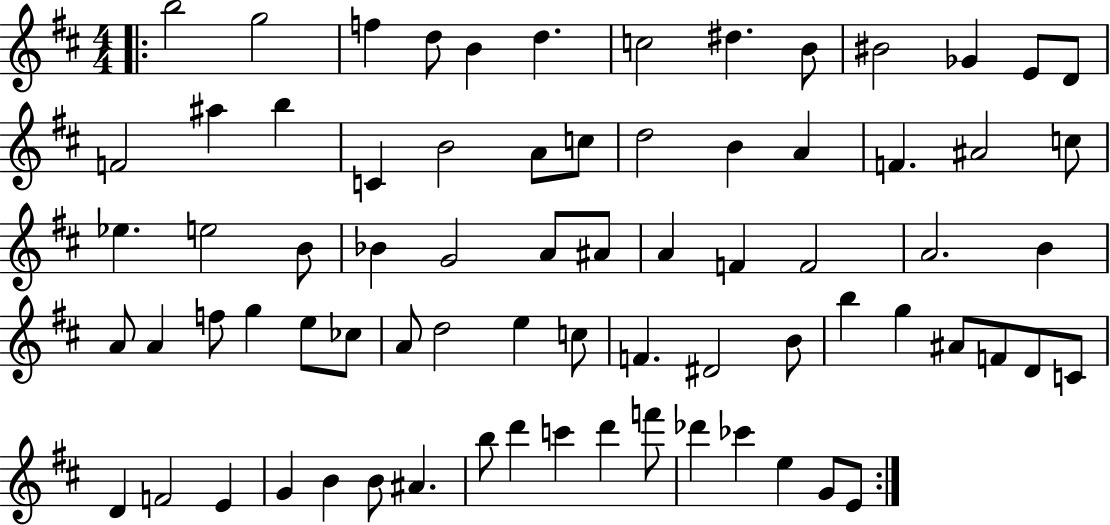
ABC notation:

X:1
T:
M:4/4
L:1/8
K:D
|: b4 g4 | =f2 d B2 d3 | =c4 ^d3 B | ^B4 _G2 E D |
=F4 ^a2 b2 | =C2 B4 A =c | d4 B2 A2 | =F3 ^A4 =c |
_e3 =e4 B | _B2 G4 A ^A | A2 =F2 =F4 | A6 B2 |
A A2 =f g2 e _c | A d4 e2 =c | =F3 ^D4 B | b2 g2 ^A =F D =C |
D2 =F4 E2 | G2 B2 B ^A3 | b d'2 =c'2 d'2 =f' | _d'2 _c'2 e2 G E :|